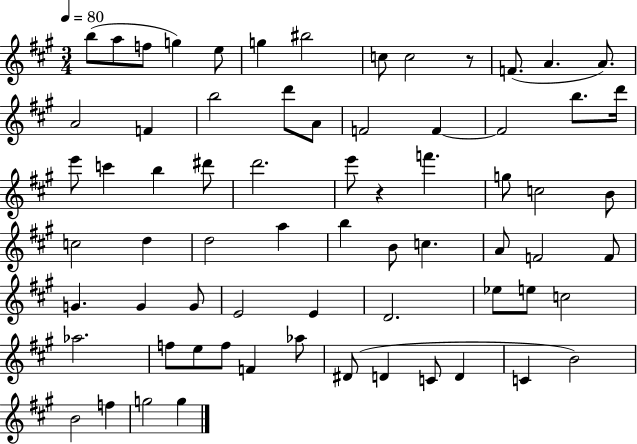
B5/e A5/e F5/e G5/q E5/e G5/q B#5/h C5/e C5/h R/e F4/e. A4/q. A4/e. A4/h F4/q B5/h D6/e A4/e F4/h F4/q F4/h B5/e. D6/s E6/e C6/q B5/q D#6/e D6/h. E6/e R/q F6/q. G5/e C5/h B4/e C5/h D5/q D5/h A5/q B5/q B4/e C5/q. A4/e F4/h F4/e G4/q. G4/q G4/e E4/h E4/q D4/h. Eb5/e E5/e C5/h Ab5/h. F5/e E5/e F5/e F4/q Ab5/e D#4/e D4/q C4/e D4/q C4/q B4/h B4/h F5/q G5/h G5/q